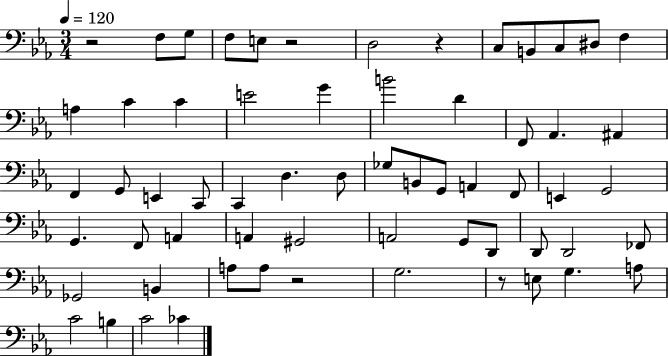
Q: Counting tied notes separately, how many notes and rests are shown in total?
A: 62